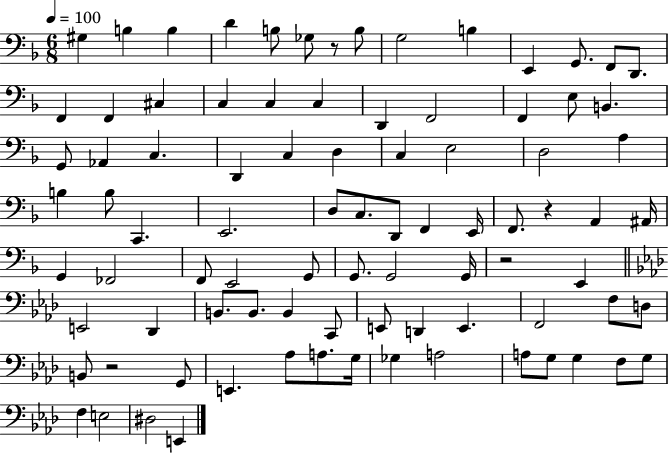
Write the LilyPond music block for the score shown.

{
  \clef bass
  \numericTimeSignature
  \time 6/8
  \key f \major
  \tempo 4 = 100
  gis4 b4 b4 | d'4 b8 ges8 r8 b8 | g2 b4 | e,4 g,8. f,8 d,8. | \break f,4 f,4 cis4 | c4 c4 c4 | d,4 f,2 | f,4 e8 b,4. | \break g,8 aes,4 c4. | d,4 c4 d4 | c4 e2 | d2 a4 | \break b4 b8 c,4. | e,2. | d8 c8. d,8 f,4 e,16 | f,8. r4 a,4 ais,16 | \break g,4 fes,2 | f,8 e,2 g,8 | g,8. g,2 g,16 | r2 e,4 | \break \bar "||" \break \key aes \major e,2 des,4 | b,8. b,8. b,4 c,8 | e,8 d,4 e,4. | f,2 f8 d8 | \break b,8 r2 g,8 | e,4. aes8 a8. g16 | ges4 a2 | a8 g8 g4 f8 g8 | \break f4 e2 | dis2 e,4 | \bar "|."
}